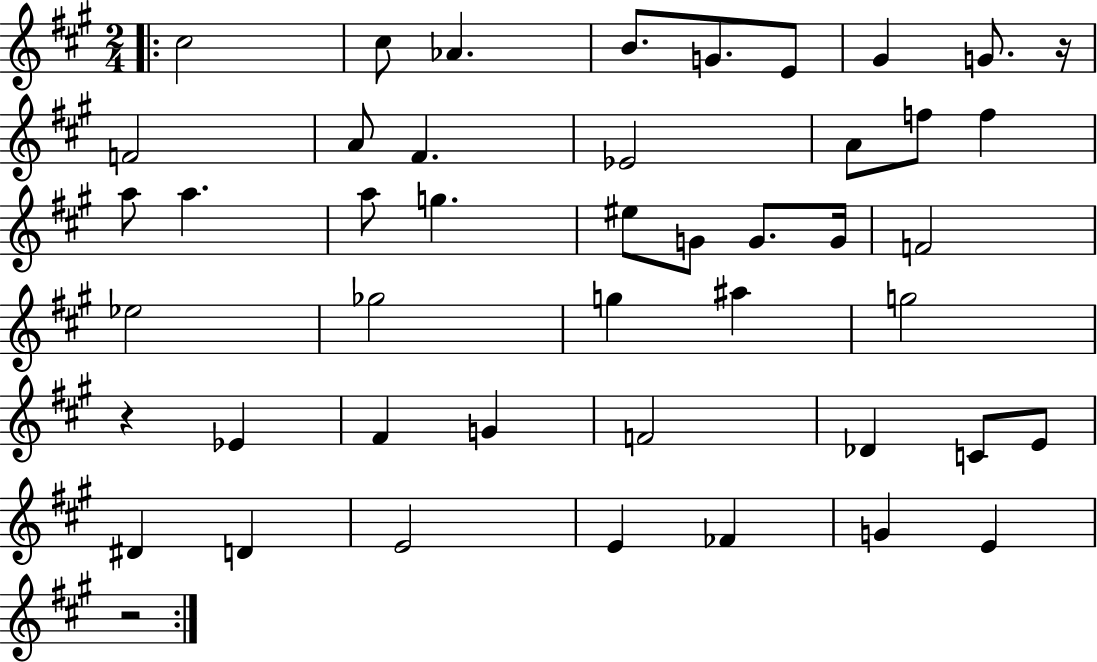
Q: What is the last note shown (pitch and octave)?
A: E4